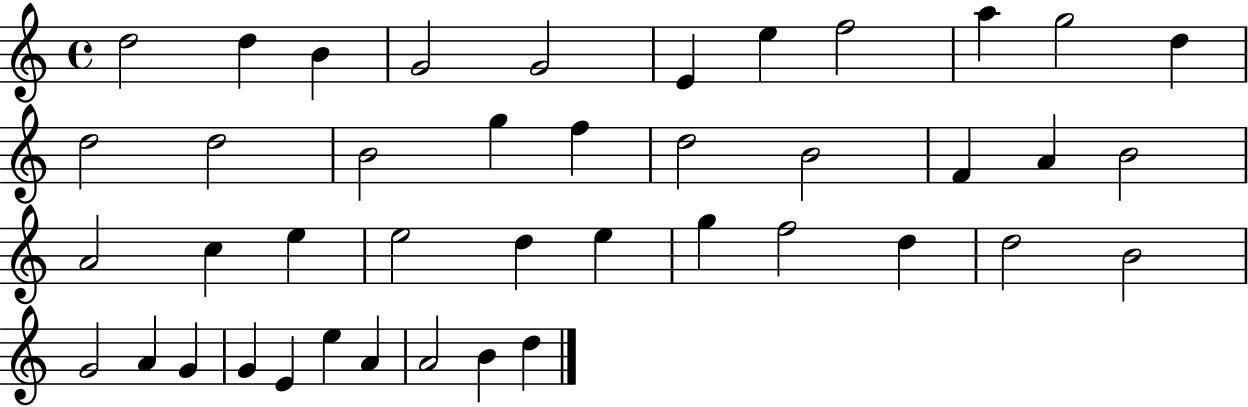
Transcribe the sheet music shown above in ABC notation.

X:1
T:
M:C
L:1/8
K:C
d4 d2 B2 | G4 G4 | E2 e2 f4 | a2 g4 d2 |
d4 d4 | B4 g2 f2 | d4 B4 | F2 A2 B4 |
A4 c2 e2 | e4 d2 e2 | g2 f4 d2 | d4 B4 |
G4 A2 G2 | G2 E2 e2 A2 | A4 B2 d2 |]